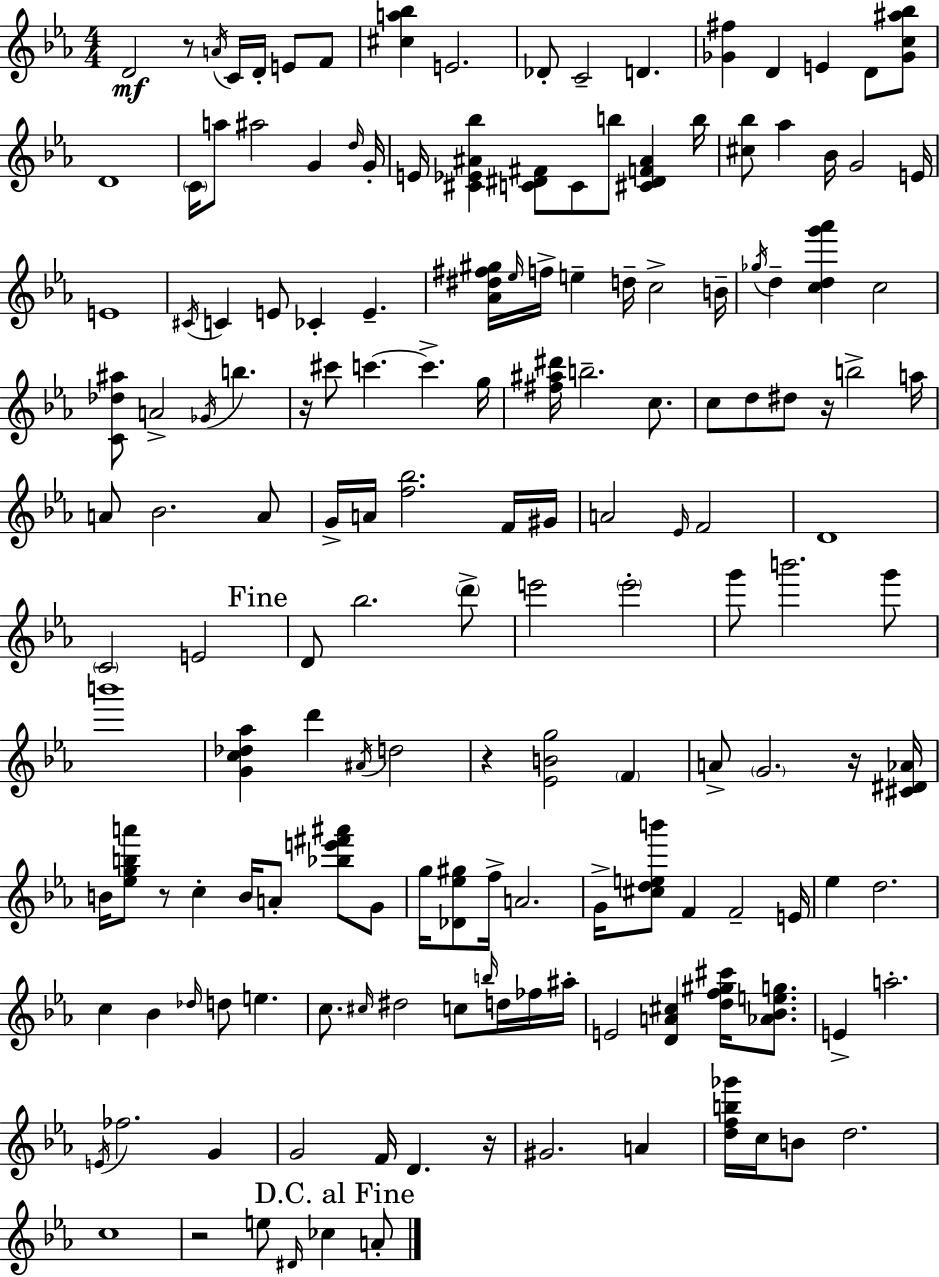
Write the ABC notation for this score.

X:1
T:
M:4/4
L:1/8
K:Eb
!mf!D4 z {/=A/2} C/2 .D/2 =E F | [^c=ab]2 =E6 | ._D !tenuto!C4 =D3 | [_G^f]2 D2 =E2 D [_Gc^ab] |
D8 | C/2 =a ^a4 G2 {d/2} .G/2 | =E/2 [^C_E^Ab]2 [=C^D^F] =C =b [^C^D=F^A]2 =b/2 | [^cb] a2 B/2 G4 =E/2 |
=E8 | {/^C/2} =C2 =E ._C2 !tenuto!=E3 | [A^d^f^g]/2 {e/2} !accent!=f/2 !tenuto!=e2 !tenuto!=d/2 !accent!c4 !tenuto!=B/2 | {/_g/2} !tenuto!d2 [cd=g'a']2 c4 |
[C_d^a] !accent!=A4 {/_G/2} =b3 | z/2 ^c' =c'3- !accent!=c'3 g/2 | [^f^a^d']/2 !tenuto!=b6 c3/2 | c d ^d z/2 !accent!=b4 =a/2 |
=A B6 =A | !accent!G/2 =A/2 [fb]6 F/2 ^G/2 | =A4 {E/2} F4 | D8 |
C4 =E4 "^Fine"| D b6 !accent!d' | =e'4 .=e'4 | g' =b'6 g' |
=b'8 | [Gc_da]2 =d'2 {/^A/2} =d4 | z2 [E=Bg]4 F2 | !accent!=A G6 z/2 [^C^D_A]/2 |
=B/2 [eg=b=a'] z .c2 =B/2 .=A [_b=e'^f'^a'] G | g/2 [_De^g] !accent!f/2 =A6 | !accent!G/2 [^cd=e=b'] F2 !tenuto!F4 =E/2 | e2 d6 |
c2 B2 {_d/2} =d =e3 | c3/2 {^c/2} ^d4 =c {=b/2} =d/2 _f/2 .^a/2 | =E4 [D=A^c]2 [df^g^c']/2 [_AB=e=g]3/2 | !accent!=E2 .=a6 |
{/=E/2} _f6 G2 | G4 F/2 D3 z/2 | ^G6 =A2 | [df=b_g']/2 c/2 =B d6 |
c8 | z4 =e {^D/2} _c2 .=A "^D.C. al Fine"|]